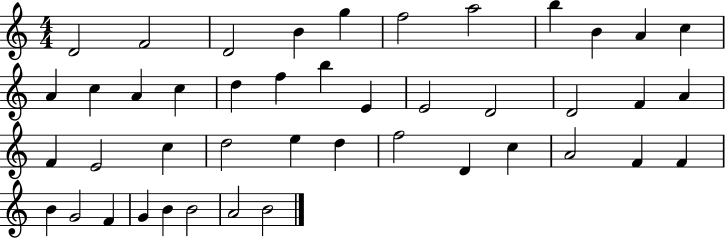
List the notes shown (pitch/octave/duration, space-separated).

D4/h F4/h D4/h B4/q G5/q F5/h A5/h B5/q B4/q A4/q C5/q A4/q C5/q A4/q C5/q D5/q F5/q B5/q E4/q E4/h D4/h D4/h F4/q A4/q F4/q E4/h C5/q D5/h E5/q D5/q F5/h D4/q C5/q A4/h F4/q F4/q B4/q G4/h F4/q G4/q B4/q B4/h A4/h B4/h